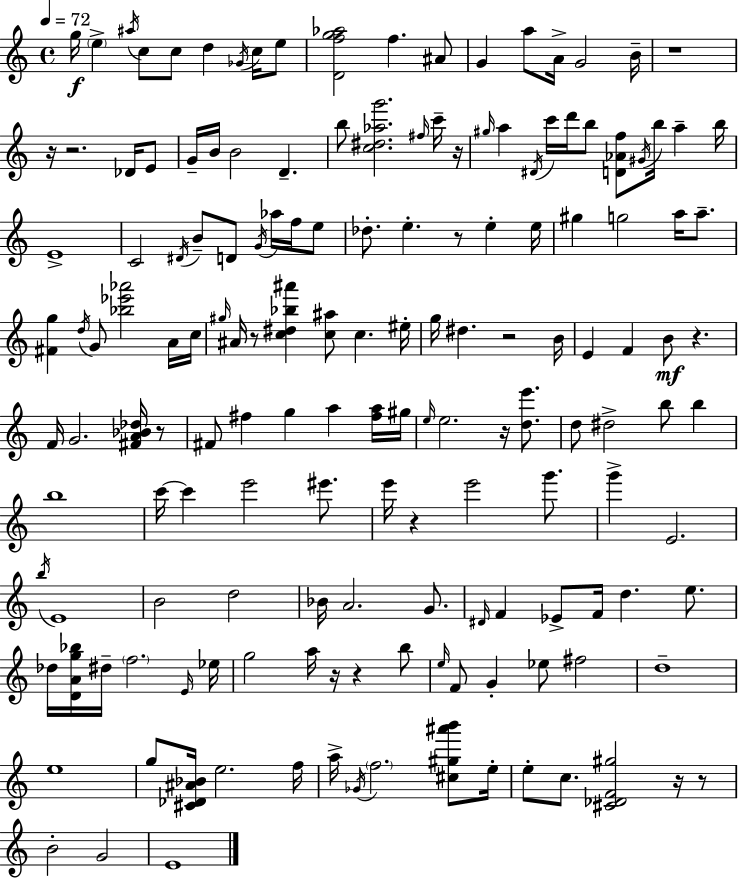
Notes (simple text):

G5/s E5/q {A#5/s} C5/e C5/e D5/q {Gb4/s} C5/s E5/e [D4,F5,G5,Ab5]/h F5/q. A#4/e G4/q A5/e A4/s G4/h B4/s R/w R/s R/h. Db4/s E4/e G4/s B4/s B4/h D4/q. B5/e [C5,D#5,Ab5,G6]/h. {F#5/s} C6/s R/s {G#5/s} A5/q {D#4/s} C6/s D6/s B5/e [D4,Ab4,F5]/e {G#4/s} B5/s A5/q B5/s E4/w C4/h {D#4/s} B4/e D4/e {G4/s} Ab5/s F5/s E5/e Db5/e. E5/q. R/e E5/q E5/s G#5/q G5/h A5/s A5/e. [F#4,G5]/q {D5/s} G4/e [Bb5,Eb6,Ab6]/h A4/s C5/s {G#5/s} A#4/s R/e [C5,D#5,Bb5,A#6]/q [C5,A#5]/e C5/q. E#5/s G5/s D#5/q. R/h B4/s E4/q F4/q B4/e R/q. F4/s G4/h. [F#4,A4,Bb4,Db5]/s R/e F#4/e F#5/q G5/q A5/q [F#5,A5]/s G#5/s {E5/s} E5/h. R/s [D5,E6]/e. D5/e D#5/h B5/e B5/q B5/w C6/s C6/q E6/h E#6/e. E6/s R/q E6/h G6/e. G6/q E4/h. {B5/s} E4/w B4/h D5/h Bb4/s A4/h. G4/e. {D#4/s} F4/q Eb4/e F4/s D5/q. E5/e. Db5/s [D4,A4,G5,Bb5]/s D#5/s F5/h. {E4/s} Eb5/s G5/h A5/s R/s R/q B5/e {E5/s} F4/e G4/q Eb5/e F#5/h D5/w E5/w G5/e [C#4,Db4,A#4,Bb4]/s E5/h. F5/s A5/s {Gb4/s} F5/h. [C#5,G#5,A#6,B6]/e E5/s E5/e C5/e. [C#4,Db4,F4,G#5]/h R/s R/e B4/h G4/h E4/w